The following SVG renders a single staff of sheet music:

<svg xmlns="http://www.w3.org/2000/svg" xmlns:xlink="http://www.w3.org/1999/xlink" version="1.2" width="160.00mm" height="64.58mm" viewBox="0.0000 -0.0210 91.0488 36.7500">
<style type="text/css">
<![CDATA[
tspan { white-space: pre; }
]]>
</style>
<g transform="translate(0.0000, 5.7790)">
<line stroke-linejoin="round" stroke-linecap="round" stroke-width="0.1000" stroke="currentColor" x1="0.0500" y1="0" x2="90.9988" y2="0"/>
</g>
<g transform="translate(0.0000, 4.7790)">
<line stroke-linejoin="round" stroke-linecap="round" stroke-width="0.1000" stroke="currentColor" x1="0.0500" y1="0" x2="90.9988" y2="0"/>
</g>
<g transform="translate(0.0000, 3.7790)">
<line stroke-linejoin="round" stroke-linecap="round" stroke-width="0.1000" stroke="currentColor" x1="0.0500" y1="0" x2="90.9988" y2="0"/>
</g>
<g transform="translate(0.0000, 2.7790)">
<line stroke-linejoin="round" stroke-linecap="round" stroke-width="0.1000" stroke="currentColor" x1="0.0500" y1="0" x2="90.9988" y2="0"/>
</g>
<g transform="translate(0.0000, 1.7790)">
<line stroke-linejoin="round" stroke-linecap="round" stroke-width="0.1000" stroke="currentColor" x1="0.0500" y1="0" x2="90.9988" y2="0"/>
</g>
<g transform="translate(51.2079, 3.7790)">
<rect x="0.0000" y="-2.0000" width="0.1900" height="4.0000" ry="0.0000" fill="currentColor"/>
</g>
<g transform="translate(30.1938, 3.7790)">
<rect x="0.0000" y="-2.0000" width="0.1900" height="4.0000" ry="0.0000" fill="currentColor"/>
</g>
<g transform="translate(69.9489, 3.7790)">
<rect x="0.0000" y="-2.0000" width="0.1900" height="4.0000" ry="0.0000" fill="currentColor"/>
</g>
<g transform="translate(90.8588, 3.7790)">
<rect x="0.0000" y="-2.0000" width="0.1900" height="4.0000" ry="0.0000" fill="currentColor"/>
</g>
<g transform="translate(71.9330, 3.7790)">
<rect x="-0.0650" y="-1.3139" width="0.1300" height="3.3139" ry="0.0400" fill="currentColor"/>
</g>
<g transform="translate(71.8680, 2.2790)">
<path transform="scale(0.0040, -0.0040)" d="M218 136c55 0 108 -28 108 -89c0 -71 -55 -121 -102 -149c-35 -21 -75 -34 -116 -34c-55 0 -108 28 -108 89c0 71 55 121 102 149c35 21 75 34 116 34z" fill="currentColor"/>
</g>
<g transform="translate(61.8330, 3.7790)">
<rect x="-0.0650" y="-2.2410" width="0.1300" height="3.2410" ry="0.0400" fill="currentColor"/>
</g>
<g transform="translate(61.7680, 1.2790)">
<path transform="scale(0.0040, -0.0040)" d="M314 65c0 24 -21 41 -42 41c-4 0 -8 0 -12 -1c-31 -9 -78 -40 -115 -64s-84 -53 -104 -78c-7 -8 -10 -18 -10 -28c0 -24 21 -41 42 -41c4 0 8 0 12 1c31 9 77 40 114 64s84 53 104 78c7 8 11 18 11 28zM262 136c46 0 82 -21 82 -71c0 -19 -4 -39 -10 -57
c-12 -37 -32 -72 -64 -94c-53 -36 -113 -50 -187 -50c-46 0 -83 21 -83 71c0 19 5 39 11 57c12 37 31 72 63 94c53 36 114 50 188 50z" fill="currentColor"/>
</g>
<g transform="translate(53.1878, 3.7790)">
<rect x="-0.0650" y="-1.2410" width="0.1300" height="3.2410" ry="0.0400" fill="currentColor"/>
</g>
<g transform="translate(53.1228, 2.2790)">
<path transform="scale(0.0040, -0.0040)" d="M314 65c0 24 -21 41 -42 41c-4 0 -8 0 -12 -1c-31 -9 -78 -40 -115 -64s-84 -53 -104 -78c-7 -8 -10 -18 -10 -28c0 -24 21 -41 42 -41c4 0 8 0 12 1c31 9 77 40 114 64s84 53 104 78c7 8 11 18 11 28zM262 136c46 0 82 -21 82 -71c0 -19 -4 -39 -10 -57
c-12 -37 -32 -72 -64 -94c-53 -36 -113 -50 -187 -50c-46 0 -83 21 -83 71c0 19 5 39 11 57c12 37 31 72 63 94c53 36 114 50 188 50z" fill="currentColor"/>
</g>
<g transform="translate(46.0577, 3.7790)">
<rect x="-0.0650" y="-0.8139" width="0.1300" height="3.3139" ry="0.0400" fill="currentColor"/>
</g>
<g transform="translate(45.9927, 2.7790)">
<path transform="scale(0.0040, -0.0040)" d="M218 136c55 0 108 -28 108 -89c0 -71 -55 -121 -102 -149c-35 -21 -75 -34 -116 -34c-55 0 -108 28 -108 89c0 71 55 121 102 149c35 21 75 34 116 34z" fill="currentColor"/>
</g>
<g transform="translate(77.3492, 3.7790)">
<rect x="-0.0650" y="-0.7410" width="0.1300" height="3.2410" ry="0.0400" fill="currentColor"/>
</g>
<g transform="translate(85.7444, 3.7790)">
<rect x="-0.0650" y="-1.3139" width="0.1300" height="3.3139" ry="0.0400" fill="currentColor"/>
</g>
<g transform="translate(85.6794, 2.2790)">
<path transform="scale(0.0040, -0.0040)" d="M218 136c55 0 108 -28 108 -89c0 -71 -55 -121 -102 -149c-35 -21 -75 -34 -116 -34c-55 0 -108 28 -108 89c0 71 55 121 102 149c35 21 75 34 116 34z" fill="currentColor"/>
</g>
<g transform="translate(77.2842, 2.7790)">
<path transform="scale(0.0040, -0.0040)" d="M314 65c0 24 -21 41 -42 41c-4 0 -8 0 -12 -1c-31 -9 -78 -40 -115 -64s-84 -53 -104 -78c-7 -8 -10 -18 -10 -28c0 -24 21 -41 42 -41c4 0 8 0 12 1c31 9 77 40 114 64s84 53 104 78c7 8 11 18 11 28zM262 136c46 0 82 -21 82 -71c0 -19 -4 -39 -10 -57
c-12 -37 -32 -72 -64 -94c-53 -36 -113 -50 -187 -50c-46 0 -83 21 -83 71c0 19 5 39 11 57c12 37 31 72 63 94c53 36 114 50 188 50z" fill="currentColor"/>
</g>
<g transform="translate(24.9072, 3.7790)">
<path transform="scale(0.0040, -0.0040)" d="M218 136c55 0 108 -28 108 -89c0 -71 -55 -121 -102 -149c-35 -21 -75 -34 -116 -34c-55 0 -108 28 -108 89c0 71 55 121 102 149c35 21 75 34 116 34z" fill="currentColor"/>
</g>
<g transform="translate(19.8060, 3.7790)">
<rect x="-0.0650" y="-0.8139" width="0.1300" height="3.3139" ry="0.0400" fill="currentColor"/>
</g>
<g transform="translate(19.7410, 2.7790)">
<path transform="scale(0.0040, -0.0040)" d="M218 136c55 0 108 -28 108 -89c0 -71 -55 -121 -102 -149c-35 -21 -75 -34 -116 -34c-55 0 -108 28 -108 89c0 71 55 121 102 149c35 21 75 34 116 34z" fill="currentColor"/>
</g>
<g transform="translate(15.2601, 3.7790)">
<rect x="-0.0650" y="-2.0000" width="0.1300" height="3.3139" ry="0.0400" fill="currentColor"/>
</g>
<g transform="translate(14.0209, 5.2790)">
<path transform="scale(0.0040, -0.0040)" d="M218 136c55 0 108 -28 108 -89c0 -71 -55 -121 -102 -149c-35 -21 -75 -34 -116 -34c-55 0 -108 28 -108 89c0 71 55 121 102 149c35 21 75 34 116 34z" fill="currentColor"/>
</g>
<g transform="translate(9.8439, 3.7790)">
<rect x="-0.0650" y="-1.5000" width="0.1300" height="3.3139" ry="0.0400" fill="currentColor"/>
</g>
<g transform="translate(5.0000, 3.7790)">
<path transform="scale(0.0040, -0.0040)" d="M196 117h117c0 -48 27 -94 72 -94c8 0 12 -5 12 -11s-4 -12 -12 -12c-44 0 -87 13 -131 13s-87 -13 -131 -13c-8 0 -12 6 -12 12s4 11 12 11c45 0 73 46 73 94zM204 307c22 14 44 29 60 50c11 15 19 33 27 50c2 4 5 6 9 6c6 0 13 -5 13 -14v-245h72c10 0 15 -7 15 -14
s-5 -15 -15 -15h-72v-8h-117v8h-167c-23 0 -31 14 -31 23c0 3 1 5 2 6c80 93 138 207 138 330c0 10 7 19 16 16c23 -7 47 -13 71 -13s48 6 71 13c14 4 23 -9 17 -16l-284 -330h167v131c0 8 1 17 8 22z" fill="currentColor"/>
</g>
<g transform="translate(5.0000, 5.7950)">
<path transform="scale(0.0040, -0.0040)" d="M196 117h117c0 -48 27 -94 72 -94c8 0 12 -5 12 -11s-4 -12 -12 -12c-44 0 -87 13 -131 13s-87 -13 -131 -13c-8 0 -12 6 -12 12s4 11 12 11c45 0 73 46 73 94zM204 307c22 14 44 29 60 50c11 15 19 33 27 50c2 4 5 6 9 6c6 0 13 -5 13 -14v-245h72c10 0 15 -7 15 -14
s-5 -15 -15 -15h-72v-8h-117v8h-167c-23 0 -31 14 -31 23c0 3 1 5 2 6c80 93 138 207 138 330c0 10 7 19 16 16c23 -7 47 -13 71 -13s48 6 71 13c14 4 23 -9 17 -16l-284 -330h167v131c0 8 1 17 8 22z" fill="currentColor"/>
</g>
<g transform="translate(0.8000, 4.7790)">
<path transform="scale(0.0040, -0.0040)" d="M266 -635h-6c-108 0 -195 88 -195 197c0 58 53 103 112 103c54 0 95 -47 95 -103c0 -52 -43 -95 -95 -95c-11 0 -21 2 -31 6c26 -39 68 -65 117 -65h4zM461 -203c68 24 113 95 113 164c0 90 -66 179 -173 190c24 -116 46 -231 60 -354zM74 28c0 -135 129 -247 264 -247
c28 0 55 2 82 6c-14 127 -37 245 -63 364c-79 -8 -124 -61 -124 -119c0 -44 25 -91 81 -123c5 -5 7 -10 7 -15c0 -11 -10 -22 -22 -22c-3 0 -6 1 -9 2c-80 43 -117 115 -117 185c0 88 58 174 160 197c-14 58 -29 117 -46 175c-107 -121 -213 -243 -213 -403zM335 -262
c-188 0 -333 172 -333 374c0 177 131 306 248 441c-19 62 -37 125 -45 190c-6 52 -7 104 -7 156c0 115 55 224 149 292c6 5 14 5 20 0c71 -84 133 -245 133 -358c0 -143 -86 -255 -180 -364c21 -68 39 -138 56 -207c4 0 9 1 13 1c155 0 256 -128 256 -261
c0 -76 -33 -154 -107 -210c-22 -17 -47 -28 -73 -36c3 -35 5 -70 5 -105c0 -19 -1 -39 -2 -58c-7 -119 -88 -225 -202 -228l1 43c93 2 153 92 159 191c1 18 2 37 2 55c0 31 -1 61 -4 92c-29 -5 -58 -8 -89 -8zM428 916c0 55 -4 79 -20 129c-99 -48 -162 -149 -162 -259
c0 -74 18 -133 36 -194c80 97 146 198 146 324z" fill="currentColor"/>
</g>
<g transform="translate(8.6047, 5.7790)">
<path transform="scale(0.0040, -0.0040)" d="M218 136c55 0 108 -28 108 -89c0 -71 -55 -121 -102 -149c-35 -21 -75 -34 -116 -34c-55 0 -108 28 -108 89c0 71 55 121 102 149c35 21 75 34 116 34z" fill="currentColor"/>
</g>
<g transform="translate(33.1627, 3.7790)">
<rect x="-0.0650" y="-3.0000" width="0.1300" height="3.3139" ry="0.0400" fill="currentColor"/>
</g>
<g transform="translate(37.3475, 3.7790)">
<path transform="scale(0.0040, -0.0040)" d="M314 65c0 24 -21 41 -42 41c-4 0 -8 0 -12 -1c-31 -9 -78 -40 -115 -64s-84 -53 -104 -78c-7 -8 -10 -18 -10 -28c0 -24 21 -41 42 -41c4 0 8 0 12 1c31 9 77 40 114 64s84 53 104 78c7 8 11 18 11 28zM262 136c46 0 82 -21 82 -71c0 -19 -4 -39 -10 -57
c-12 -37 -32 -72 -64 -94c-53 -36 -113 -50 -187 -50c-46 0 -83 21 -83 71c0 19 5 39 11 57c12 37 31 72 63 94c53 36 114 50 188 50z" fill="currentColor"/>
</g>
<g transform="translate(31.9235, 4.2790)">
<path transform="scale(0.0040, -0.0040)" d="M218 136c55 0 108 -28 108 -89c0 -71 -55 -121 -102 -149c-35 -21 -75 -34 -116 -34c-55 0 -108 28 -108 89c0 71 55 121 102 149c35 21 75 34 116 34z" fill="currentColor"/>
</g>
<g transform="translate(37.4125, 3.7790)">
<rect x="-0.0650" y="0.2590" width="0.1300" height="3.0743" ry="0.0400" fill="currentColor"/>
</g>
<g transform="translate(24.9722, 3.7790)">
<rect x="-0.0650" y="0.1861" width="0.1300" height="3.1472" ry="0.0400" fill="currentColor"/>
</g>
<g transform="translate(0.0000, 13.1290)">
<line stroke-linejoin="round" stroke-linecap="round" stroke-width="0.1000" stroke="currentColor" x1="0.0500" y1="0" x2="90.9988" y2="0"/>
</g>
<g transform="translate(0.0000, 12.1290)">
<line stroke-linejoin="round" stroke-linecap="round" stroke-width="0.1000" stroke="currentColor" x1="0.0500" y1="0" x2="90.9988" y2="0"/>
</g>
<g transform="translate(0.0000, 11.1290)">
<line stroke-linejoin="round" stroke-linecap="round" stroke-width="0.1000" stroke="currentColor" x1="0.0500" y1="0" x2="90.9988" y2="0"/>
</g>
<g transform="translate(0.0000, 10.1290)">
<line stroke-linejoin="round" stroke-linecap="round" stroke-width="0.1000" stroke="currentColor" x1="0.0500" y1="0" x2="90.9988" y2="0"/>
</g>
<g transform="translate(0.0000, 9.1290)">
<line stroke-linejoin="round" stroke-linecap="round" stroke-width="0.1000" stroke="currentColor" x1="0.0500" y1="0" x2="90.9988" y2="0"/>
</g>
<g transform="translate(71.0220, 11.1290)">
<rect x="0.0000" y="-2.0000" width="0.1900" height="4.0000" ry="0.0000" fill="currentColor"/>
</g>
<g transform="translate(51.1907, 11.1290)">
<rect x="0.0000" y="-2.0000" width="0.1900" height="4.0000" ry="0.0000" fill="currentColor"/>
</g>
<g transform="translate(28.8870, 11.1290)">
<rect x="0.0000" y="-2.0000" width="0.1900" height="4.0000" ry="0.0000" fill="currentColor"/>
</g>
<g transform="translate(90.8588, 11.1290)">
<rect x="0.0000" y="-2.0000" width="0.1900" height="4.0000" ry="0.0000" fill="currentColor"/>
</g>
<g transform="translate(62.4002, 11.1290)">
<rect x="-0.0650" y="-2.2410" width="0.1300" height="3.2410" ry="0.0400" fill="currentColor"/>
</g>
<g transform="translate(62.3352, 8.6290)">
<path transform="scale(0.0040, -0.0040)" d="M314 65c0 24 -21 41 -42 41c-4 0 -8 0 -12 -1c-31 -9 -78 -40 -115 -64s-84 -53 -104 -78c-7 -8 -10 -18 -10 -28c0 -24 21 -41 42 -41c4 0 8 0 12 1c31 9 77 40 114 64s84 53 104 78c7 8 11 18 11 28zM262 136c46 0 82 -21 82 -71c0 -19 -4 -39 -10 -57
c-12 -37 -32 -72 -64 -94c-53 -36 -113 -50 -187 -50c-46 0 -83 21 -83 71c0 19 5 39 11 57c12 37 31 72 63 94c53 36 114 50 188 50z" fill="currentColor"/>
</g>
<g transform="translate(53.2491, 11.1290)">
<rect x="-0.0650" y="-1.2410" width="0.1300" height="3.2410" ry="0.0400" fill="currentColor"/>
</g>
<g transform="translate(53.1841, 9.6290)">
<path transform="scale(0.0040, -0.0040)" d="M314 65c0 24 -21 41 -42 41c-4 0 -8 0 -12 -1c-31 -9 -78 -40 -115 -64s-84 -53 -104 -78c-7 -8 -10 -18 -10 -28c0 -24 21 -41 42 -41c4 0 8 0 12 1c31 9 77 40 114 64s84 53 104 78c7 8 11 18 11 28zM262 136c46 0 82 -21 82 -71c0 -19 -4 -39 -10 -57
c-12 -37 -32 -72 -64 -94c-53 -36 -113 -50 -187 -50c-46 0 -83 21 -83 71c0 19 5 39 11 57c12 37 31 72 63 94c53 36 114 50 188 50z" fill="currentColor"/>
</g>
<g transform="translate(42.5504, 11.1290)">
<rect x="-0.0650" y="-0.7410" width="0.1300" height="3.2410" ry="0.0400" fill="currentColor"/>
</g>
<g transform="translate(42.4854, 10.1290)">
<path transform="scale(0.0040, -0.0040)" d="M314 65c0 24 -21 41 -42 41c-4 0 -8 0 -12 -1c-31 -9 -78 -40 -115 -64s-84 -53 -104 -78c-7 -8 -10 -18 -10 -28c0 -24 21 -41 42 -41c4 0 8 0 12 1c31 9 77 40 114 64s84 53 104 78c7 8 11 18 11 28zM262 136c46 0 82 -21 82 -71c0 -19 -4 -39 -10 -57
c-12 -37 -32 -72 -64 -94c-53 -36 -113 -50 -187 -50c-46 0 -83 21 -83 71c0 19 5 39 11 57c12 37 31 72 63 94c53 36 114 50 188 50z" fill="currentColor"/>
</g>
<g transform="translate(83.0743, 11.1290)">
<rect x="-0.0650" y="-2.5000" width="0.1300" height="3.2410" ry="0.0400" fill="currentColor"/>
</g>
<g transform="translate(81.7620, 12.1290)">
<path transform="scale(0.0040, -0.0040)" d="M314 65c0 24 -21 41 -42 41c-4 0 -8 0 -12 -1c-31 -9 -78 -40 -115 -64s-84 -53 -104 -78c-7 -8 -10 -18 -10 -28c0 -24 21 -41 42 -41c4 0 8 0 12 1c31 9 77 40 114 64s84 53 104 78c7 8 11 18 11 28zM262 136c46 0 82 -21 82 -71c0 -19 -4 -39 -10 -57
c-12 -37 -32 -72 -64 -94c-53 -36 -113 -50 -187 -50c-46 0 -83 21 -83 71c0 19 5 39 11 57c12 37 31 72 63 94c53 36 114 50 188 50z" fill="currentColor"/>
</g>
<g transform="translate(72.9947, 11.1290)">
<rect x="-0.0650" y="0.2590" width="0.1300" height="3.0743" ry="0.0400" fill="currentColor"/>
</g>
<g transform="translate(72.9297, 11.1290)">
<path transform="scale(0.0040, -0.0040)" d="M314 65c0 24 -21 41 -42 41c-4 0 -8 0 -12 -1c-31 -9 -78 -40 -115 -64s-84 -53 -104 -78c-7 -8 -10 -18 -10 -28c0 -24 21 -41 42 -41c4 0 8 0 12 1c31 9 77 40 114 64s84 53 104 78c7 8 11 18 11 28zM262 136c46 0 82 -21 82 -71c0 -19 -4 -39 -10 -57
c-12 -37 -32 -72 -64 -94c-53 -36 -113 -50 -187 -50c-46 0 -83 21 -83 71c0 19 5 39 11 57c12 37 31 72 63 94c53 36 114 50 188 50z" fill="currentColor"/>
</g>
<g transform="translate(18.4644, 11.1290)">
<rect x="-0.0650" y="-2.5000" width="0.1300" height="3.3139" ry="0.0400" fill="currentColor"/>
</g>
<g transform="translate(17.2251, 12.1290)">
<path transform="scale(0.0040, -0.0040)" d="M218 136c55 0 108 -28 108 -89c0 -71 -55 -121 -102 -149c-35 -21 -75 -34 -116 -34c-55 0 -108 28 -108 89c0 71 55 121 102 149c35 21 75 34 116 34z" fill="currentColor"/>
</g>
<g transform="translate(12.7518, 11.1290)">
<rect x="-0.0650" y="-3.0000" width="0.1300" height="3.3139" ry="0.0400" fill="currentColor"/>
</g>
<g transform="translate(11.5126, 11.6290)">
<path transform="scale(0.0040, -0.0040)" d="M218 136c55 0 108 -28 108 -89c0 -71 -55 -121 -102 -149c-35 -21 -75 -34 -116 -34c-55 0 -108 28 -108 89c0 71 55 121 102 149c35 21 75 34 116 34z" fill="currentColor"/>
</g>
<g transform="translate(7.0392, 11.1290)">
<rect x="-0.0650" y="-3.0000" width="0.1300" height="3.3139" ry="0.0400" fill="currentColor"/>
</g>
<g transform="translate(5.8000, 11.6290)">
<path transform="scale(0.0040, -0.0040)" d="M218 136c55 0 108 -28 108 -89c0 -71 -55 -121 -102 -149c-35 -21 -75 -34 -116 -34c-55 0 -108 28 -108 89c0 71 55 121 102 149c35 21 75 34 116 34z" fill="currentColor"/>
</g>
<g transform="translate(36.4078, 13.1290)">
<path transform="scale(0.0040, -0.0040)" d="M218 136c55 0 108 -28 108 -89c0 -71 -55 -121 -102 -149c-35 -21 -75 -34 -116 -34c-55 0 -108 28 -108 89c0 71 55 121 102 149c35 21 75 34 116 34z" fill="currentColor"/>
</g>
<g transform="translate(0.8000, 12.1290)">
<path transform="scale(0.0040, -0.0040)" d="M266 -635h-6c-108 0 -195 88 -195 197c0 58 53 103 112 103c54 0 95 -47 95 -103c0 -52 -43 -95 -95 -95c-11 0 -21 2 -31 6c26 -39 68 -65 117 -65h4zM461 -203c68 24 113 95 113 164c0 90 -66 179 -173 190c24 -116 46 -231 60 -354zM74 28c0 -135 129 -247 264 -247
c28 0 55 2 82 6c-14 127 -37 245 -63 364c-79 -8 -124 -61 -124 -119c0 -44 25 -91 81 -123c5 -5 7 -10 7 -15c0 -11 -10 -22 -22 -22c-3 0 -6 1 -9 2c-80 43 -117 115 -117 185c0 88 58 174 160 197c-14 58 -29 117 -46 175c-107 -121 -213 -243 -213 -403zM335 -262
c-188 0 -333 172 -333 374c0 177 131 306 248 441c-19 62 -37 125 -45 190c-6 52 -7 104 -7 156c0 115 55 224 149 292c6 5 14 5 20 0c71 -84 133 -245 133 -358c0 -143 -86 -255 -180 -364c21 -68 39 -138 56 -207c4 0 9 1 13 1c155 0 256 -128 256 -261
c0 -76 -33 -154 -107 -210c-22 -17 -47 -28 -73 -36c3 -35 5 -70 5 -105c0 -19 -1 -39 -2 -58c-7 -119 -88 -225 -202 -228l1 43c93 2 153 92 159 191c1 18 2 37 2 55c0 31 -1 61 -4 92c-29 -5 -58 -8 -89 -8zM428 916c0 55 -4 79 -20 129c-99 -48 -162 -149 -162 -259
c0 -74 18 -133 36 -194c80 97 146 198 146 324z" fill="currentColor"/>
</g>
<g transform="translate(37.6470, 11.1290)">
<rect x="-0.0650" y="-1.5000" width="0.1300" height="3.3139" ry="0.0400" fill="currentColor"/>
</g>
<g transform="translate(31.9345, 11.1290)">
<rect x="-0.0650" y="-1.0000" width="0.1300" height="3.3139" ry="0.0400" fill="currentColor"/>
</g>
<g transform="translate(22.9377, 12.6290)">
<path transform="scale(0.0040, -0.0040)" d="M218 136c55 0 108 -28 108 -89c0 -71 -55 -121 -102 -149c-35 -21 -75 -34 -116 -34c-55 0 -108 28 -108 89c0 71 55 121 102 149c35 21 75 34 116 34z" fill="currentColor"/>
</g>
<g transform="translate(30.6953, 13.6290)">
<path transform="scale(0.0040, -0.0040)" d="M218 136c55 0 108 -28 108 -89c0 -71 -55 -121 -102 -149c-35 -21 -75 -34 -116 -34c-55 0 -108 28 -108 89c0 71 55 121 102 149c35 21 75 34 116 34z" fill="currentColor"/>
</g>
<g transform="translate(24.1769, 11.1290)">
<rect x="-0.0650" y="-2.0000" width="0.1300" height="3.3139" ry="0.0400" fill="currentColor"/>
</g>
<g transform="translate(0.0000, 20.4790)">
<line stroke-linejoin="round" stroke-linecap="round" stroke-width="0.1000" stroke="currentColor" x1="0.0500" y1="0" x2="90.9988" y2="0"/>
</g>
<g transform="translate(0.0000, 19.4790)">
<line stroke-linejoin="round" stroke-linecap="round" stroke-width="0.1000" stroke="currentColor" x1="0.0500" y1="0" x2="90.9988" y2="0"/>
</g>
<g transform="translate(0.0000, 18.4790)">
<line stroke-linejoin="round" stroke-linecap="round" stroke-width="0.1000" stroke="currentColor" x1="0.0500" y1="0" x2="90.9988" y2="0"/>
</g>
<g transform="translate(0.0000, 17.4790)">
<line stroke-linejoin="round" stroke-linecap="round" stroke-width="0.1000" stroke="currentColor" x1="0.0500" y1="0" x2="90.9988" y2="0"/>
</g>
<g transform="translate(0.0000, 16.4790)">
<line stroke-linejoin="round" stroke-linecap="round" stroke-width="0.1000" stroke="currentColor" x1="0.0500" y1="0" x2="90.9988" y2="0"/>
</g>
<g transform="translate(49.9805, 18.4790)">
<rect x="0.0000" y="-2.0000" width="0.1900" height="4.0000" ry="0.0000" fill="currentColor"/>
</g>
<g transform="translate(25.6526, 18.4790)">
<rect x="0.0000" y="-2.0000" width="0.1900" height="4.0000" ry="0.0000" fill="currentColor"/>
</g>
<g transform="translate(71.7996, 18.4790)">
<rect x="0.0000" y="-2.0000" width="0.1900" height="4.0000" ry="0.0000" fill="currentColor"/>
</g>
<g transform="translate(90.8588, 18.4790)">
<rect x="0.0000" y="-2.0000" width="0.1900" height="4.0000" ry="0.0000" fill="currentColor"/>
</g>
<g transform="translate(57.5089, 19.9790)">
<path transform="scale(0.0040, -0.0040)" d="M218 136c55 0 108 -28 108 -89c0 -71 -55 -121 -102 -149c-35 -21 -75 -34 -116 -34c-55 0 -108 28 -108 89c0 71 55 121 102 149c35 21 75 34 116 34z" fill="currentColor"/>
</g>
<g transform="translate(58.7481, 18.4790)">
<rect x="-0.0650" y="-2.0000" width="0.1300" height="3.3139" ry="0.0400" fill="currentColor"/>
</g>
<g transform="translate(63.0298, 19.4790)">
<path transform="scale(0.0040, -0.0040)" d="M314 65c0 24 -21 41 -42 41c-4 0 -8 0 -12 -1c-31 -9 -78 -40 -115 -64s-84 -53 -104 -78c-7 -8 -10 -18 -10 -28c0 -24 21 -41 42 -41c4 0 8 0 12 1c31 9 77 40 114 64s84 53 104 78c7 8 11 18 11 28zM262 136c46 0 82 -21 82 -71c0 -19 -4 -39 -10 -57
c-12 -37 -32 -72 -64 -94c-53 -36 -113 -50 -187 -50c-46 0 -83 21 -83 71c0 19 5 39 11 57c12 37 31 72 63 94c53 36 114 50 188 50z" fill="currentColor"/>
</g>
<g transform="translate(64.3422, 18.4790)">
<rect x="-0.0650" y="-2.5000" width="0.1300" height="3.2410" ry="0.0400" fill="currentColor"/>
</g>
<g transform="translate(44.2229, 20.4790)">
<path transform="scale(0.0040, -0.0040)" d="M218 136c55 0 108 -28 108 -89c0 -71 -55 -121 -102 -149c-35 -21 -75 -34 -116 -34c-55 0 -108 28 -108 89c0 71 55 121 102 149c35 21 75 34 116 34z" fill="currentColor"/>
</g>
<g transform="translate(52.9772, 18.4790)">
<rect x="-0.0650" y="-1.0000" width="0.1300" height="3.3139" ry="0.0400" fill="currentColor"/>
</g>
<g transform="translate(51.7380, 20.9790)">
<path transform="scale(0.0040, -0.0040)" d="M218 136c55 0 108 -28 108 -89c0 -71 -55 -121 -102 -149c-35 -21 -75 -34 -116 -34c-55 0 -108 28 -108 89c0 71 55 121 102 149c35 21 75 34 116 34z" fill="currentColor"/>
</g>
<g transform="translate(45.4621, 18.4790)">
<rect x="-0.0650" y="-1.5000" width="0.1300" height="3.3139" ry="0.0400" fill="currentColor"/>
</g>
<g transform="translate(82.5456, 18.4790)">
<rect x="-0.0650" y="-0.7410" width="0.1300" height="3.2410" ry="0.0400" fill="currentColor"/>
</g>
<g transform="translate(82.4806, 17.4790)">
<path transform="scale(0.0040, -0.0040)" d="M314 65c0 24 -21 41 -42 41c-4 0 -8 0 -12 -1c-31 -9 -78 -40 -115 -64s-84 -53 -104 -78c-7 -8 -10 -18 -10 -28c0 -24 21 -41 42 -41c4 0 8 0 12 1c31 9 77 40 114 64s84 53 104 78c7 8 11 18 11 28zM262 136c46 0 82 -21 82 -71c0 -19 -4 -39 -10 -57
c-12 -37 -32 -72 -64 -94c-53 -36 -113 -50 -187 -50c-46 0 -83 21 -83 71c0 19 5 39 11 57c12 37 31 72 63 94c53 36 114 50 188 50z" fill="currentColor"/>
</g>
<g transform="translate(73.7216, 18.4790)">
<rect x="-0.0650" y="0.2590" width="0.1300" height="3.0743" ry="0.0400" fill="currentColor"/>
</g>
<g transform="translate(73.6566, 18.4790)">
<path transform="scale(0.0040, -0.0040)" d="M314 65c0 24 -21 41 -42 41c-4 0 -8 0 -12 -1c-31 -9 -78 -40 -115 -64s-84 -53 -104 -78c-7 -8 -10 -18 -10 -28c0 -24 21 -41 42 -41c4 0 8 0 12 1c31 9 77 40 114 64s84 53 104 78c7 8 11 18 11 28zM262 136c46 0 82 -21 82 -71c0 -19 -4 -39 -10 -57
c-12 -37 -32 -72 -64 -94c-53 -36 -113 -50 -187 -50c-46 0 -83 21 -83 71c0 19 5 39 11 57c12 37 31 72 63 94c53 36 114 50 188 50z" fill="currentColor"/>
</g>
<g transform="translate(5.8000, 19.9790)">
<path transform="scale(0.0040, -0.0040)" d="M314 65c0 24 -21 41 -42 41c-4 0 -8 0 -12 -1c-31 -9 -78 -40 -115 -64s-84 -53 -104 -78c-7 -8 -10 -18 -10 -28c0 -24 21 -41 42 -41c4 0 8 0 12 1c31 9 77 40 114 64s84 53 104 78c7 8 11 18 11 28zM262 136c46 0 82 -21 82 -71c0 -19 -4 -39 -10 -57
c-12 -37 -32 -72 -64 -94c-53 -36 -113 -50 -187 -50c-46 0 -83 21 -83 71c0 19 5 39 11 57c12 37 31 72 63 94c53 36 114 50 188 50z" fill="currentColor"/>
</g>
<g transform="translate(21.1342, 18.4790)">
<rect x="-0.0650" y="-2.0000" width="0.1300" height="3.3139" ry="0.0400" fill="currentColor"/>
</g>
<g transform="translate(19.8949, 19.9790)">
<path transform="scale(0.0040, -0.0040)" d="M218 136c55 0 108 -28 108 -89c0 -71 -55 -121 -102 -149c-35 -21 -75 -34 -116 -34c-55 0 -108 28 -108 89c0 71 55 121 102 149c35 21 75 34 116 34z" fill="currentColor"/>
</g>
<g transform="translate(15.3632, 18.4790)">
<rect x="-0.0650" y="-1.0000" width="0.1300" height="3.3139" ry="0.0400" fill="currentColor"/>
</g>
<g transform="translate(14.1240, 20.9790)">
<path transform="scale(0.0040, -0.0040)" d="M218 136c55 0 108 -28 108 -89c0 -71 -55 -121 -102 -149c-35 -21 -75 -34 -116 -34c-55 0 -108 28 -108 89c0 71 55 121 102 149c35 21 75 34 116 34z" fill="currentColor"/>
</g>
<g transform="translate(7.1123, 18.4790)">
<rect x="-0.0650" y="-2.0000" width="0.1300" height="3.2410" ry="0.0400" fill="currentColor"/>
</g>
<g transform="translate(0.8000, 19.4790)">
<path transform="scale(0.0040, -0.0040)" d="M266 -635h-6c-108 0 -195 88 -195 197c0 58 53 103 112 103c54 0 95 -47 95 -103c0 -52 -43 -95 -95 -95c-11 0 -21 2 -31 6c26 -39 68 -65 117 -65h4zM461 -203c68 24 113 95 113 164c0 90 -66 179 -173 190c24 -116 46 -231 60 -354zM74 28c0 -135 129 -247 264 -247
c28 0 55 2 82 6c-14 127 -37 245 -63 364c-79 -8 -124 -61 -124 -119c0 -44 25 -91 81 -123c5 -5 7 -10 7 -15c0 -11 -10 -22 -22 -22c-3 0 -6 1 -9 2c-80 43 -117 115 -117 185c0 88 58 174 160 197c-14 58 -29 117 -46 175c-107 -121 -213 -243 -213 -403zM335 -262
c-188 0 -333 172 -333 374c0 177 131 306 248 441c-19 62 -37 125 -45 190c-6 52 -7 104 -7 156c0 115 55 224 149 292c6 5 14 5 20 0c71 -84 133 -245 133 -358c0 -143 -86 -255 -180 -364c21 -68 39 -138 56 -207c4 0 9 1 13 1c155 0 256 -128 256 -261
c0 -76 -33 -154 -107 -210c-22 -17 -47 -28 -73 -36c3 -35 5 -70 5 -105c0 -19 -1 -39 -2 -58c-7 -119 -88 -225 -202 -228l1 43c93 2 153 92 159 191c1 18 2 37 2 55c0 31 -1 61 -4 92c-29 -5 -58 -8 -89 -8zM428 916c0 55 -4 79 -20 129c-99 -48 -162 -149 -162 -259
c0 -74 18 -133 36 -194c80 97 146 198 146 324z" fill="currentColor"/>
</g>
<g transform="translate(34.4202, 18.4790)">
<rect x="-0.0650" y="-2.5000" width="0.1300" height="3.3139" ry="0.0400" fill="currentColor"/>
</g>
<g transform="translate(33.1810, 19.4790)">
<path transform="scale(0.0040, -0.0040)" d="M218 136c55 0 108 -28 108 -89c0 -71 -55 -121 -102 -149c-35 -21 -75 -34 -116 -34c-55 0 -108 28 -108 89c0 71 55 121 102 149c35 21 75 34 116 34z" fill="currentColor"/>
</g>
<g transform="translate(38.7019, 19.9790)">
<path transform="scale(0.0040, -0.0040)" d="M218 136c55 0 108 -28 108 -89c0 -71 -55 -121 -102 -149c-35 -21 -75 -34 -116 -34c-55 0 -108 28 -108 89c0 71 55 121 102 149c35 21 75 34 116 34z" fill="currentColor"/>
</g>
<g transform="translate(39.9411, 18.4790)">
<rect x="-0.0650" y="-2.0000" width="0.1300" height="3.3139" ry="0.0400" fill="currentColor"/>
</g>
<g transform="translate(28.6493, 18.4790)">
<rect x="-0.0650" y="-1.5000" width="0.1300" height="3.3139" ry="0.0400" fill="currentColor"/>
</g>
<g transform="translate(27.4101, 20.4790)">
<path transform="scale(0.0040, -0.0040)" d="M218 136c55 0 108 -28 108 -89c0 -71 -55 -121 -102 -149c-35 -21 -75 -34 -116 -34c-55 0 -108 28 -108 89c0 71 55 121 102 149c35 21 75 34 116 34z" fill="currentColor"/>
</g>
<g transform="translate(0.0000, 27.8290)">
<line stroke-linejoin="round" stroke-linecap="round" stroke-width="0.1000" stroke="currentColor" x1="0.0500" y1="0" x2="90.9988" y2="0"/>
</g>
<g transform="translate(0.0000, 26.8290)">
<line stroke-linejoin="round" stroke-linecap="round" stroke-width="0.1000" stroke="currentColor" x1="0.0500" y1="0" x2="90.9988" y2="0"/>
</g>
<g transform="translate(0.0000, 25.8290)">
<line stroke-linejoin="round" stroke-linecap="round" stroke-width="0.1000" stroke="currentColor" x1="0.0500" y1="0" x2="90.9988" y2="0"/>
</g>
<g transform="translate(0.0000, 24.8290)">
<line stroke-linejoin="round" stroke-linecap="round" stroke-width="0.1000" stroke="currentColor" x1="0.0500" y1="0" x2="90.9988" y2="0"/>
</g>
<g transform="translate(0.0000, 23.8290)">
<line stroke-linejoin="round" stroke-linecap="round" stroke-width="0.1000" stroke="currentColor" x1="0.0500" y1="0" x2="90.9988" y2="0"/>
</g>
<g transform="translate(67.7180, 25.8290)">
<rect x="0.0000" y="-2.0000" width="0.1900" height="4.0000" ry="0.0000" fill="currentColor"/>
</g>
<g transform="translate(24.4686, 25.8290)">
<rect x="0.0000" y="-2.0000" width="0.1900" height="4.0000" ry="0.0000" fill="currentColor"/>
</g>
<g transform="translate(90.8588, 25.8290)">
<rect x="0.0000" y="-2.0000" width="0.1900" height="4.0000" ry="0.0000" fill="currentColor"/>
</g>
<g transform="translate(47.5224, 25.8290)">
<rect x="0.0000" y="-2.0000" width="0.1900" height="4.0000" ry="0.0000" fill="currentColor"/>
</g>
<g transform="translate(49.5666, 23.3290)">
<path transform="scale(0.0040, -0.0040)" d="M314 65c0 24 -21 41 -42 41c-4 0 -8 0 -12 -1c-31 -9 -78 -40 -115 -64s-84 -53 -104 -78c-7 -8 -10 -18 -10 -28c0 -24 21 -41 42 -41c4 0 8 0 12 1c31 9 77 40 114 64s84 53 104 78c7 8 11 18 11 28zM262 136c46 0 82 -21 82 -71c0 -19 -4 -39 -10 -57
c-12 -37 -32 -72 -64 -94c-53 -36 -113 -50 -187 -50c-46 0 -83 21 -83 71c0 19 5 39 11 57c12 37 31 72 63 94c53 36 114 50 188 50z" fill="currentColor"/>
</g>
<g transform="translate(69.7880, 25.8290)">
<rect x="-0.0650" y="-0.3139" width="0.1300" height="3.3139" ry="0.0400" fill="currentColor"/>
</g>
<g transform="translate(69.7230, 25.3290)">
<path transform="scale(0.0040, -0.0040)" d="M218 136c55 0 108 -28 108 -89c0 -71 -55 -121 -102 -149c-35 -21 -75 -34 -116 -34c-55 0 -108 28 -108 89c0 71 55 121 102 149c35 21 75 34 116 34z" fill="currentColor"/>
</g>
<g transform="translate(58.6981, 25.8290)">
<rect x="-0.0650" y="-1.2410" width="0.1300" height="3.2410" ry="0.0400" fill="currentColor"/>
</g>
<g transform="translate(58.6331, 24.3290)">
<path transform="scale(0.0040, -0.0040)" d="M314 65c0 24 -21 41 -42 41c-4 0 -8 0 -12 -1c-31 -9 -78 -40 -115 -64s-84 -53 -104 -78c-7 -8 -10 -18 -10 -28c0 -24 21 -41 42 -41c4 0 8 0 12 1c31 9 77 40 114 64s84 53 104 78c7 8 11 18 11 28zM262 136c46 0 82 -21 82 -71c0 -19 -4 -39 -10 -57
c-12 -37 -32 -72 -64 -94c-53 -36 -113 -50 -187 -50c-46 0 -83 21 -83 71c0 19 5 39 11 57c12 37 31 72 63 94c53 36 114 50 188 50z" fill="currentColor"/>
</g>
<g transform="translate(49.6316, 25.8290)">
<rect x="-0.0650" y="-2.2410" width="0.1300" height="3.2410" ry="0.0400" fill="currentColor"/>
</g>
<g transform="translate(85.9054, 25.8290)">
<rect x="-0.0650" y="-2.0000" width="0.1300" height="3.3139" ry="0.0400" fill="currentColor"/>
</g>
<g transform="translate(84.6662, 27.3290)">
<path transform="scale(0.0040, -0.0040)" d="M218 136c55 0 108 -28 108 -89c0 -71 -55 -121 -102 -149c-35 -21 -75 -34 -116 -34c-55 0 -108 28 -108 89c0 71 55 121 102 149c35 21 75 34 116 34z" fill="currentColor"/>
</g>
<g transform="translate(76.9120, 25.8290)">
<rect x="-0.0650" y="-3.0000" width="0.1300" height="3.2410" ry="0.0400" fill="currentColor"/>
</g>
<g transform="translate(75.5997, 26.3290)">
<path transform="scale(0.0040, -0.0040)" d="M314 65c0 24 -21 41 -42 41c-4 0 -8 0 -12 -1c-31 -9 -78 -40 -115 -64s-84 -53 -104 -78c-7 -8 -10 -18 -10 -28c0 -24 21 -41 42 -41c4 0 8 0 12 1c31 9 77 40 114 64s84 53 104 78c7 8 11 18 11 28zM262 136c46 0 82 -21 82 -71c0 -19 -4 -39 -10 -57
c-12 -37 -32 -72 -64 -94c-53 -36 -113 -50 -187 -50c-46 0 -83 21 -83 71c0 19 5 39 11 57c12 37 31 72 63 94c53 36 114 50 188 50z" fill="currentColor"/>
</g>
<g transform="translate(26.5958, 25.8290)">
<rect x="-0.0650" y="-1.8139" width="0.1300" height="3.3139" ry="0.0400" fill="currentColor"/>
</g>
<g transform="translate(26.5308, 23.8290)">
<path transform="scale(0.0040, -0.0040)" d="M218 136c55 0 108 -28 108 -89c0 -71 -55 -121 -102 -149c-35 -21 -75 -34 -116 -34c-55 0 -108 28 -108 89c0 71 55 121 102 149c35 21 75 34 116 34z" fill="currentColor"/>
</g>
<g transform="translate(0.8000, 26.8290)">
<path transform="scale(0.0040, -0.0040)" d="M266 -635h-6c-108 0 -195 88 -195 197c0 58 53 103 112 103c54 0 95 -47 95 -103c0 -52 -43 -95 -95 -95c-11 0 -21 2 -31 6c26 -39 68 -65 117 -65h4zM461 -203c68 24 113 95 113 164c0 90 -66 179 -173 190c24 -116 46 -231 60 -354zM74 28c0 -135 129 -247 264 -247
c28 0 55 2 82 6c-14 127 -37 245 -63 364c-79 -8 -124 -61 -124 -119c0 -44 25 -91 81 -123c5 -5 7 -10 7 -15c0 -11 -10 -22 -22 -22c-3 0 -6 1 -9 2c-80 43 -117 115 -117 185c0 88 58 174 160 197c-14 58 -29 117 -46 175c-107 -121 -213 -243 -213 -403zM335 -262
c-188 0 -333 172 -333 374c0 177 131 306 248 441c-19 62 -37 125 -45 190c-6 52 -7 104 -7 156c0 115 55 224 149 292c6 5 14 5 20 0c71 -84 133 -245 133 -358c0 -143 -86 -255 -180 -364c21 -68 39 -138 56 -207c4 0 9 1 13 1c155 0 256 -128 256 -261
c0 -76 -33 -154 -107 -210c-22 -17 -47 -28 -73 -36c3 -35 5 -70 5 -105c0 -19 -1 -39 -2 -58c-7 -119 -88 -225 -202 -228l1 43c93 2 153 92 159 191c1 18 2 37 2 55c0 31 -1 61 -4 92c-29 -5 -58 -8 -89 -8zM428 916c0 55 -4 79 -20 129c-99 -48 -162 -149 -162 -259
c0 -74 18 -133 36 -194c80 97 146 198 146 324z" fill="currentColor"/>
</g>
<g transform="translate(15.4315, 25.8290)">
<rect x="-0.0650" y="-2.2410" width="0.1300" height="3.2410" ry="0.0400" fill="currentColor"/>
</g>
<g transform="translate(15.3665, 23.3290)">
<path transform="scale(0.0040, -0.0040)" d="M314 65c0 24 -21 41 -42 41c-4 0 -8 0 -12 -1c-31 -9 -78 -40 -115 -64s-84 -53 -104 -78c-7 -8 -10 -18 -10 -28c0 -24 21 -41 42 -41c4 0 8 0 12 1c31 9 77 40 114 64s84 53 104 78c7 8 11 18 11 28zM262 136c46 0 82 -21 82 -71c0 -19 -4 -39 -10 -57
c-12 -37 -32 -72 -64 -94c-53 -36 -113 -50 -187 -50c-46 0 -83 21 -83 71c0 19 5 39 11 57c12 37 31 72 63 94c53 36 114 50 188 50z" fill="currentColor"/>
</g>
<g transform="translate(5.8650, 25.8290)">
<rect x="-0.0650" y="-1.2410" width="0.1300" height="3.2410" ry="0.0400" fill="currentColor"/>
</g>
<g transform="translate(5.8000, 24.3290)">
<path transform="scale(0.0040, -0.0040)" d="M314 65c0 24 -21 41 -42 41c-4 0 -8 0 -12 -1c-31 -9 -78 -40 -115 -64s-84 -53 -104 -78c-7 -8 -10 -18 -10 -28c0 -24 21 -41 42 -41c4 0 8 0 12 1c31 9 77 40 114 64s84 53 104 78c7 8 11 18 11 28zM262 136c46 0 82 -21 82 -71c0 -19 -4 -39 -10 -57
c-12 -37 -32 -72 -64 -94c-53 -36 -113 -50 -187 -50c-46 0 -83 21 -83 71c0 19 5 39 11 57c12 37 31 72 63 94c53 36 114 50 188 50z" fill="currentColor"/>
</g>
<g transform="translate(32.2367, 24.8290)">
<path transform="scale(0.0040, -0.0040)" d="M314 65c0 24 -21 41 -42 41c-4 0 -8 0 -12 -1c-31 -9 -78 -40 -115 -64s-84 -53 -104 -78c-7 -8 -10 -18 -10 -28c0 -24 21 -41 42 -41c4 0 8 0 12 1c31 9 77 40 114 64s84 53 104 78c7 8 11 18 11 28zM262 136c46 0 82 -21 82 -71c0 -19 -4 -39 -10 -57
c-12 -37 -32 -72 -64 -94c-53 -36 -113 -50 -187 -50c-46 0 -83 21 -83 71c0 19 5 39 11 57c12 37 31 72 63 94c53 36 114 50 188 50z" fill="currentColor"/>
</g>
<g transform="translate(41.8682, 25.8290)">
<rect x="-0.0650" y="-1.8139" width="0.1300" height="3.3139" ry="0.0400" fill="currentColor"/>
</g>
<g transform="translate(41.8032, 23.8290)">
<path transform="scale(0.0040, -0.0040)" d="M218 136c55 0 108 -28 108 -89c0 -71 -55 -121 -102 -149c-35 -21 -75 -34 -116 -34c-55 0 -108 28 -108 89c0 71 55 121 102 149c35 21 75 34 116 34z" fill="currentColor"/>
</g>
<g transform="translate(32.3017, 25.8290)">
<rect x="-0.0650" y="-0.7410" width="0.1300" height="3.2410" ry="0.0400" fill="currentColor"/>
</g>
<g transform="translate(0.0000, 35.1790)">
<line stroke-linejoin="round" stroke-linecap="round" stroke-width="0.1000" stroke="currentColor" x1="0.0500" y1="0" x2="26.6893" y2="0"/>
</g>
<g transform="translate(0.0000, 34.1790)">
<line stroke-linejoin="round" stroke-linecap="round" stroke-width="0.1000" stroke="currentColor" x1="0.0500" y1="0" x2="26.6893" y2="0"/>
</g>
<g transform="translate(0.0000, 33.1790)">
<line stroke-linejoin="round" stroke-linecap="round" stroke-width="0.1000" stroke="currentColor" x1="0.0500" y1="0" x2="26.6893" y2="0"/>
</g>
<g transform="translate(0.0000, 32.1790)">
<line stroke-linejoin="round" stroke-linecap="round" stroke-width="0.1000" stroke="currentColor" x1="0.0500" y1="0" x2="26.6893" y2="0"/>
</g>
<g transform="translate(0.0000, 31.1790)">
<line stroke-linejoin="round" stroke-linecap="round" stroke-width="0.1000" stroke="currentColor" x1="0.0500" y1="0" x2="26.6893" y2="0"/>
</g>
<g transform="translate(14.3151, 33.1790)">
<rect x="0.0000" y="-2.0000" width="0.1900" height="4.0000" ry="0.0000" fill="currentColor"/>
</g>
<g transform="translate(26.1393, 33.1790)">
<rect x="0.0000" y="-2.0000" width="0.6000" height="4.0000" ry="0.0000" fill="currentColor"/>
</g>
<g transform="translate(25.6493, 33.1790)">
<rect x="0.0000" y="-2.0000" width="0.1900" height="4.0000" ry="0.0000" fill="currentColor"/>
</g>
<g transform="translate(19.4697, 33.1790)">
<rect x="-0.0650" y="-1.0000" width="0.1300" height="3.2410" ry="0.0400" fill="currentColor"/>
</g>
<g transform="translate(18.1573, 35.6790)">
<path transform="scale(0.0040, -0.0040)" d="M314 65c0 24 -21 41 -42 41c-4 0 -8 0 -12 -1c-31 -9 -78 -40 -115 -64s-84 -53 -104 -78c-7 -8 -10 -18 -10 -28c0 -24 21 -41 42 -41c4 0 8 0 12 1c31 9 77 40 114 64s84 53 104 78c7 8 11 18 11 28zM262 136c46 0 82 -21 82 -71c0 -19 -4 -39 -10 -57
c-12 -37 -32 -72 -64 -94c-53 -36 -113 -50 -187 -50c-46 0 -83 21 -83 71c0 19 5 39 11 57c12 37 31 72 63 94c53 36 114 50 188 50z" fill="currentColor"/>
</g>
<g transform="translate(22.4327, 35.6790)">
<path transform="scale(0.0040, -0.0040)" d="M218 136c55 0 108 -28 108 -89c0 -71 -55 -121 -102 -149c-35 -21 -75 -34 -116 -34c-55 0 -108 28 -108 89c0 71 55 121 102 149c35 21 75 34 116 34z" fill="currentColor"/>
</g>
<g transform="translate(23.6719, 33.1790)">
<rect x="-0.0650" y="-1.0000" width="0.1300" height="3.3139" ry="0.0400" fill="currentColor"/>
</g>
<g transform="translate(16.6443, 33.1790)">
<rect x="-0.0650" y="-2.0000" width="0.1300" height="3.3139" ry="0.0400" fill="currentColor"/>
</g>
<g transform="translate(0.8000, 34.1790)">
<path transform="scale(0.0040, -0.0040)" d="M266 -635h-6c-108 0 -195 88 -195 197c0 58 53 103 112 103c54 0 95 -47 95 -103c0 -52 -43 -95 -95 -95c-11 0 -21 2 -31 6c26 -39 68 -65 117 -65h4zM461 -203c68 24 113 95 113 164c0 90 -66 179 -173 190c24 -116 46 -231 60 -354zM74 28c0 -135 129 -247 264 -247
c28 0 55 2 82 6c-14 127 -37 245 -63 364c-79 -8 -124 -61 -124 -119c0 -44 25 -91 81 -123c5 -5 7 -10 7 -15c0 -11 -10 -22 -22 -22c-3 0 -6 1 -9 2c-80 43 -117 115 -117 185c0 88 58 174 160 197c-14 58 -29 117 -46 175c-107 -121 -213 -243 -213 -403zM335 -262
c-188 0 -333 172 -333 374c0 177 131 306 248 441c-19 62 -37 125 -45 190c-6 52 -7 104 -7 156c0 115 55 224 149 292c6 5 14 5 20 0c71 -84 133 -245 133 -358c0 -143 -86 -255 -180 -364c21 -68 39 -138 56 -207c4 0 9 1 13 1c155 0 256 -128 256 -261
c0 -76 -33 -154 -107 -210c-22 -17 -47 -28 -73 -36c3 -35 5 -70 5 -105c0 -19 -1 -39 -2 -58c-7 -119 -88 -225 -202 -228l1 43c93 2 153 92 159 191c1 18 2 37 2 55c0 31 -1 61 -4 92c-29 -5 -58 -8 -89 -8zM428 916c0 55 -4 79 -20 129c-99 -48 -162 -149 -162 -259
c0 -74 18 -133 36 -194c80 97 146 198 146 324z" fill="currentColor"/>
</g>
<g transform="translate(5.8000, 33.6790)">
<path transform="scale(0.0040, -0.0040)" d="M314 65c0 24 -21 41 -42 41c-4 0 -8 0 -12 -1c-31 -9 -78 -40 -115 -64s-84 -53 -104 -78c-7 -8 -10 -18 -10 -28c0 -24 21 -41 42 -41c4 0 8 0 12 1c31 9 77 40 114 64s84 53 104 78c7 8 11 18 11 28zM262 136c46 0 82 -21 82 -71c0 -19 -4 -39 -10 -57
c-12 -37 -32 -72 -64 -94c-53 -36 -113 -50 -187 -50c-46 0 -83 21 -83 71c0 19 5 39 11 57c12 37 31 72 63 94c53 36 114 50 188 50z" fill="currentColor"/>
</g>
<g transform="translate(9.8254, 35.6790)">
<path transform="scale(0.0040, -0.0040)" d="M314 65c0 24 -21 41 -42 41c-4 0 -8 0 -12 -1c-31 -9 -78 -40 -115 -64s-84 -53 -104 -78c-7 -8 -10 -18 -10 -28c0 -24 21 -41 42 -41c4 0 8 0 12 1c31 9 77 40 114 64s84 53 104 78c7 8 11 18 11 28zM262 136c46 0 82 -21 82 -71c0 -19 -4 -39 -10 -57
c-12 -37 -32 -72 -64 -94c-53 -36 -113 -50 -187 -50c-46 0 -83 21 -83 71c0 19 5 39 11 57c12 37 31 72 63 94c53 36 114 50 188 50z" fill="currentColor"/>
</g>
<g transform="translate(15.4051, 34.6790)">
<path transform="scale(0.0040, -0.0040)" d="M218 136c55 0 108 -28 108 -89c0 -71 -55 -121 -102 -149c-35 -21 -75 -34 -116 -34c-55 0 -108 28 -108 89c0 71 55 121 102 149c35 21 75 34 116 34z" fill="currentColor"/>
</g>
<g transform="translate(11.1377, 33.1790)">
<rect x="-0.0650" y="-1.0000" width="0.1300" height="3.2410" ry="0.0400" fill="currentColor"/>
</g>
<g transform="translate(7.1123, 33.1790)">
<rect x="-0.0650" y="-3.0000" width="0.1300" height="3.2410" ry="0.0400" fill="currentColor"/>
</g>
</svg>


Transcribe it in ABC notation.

X:1
T:
M:4/4
L:1/8
K:C
E2 F2 d2 B2 | A2 B4 d2 | e4 g4 | e2 d4 e2 |
A2 A2 G2 F2 | D2 E2 d4 | e4 g4 | B4 G4 |
F4 D2 F2 | E2 G2 F2 E2 | D2 F2 G4 | B4 d4 |
e4 g4 | f2 d4 f2 | g4 e4 | c2 A4 F2 |
A4 D4 | F2 D4 D2 |]